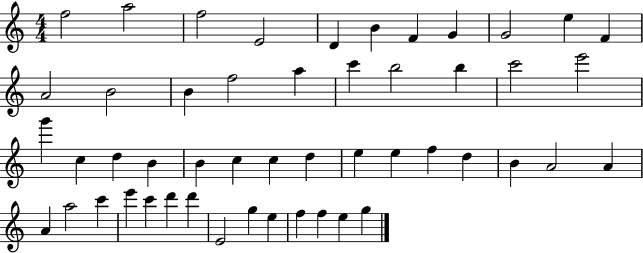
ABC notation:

X:1
T:
M:4/4
L:1/8
K:C
f4 a4 | f4 E4 | D2 B2 F2 G2 | G4 e2 F2 |
A4 B4 | B2 f4 a2 | c'2 b4 b2 | c'4 e'4 |
g'2 c2 d2 B2 | B2 c2 c2 d2 | e2 e2 f2 d2 | B2 A4 A2 |
A2 a4 c'2 | e'2 c'2 d'2 d'2 | E4 g2 e2 | f2 f2 e2 g2 |]